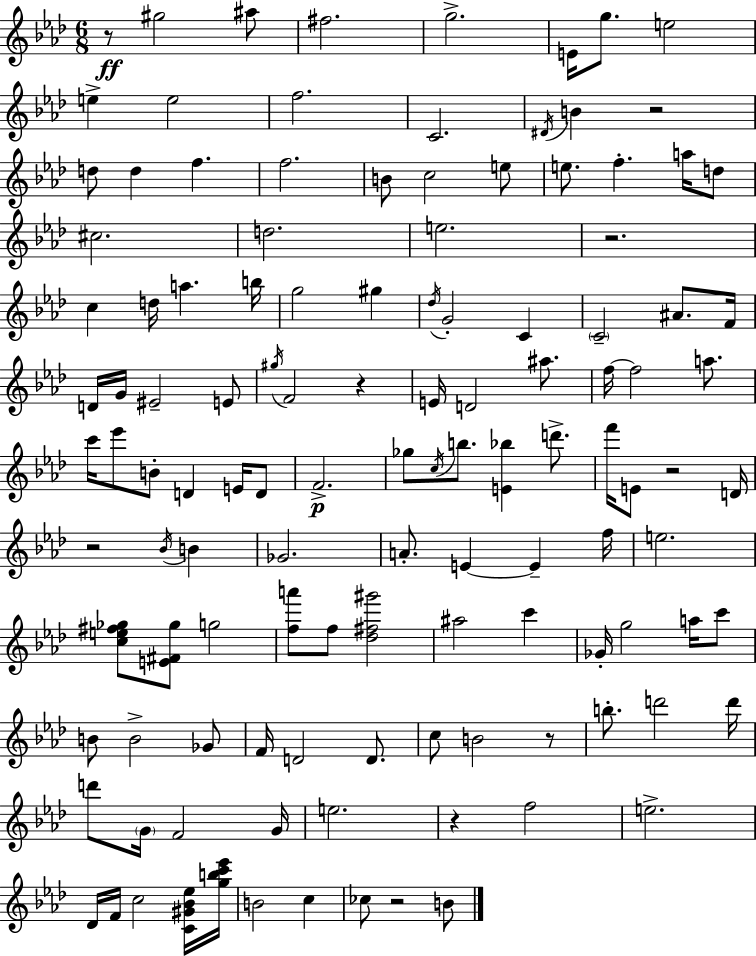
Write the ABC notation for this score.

X:1
T:
M:6/8
L:1/8
K:Fm
!ff!z ^g4 ^a | ^f6 | !accent!g6 | =E/2 g3/2 =e4 |
!accent!=e2 =e4 | f6 | C6 | {/^D/2} =B2 z4 |
=d =d2 f3 | f6 | =B c4 =e | =e3/2 .f3 =a/2 =d |
^c6 | =d6 | =e6 | z6 |
c2 =d/2 =a3 =b/2 | g4 ^g2 | {/d/2} .G4 C2 | !tenuto!C4 ^A3/2 F/2 |
=D/2 G/2 !tenuto!^E4 =E | {/^g/2} F4 z2 | =E/2 =D4 ^a3/2 | f/2- f4 =a3/2 |
c'/2 e' .=B =D2 =E/2 =D | !p!!accent!F6 | _g {/c/2} =b3/2 [=E_b]2 !accent!=d'3/2 | f'/2 =E z4 =D/2 |
z4 {/B/2} =B2 | _G6 | .=A3/2 =E2- !tenuto!=E2 f/2 | =e6 |
[c=e^f_g] [=E^F_g] =g4 | [f=a'] f [d^f^g']4 | ^a4 c'2 | ._G/2 =g4 =a/2 c' |
=B !accent!=B4 _G | F/2 =D4 =D3/2 | c =B4 z | .=b3/2 =d'4 =d'/2 |
=d' G/2 F4 G/2 | =e6 | z2 f4 | !accent!=e6 |
D/2 F/2 c4 [C^GBe]/2 [=g=bc'e']/2 | =B4 c2 | _c z4 =B |]